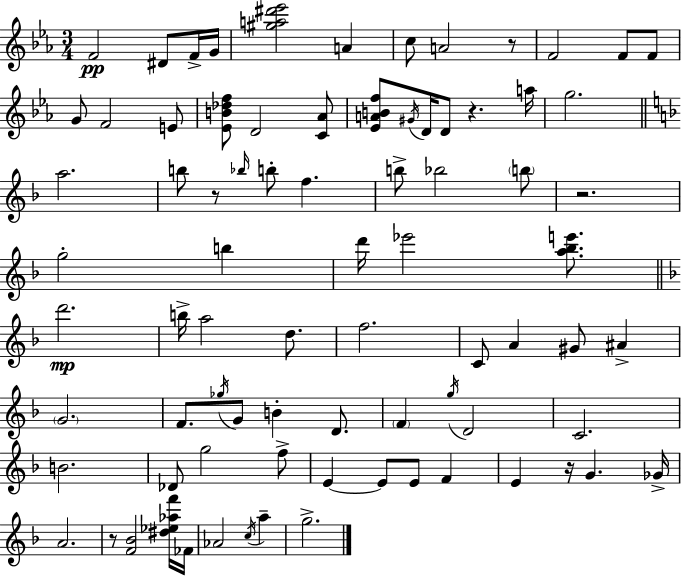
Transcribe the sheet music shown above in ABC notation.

X:1
T:
M:3/4
L:1/8
K:Eb
!pp!F4 ^D !accent!F/2 G/2 | [^g=a^d'e']4 =A2 | c =A4 z | F4 F F |
G F4 =E | [E=B_df] =D4 [CA] | [E=A=Bf] {/^G/2} D/2 D z3 =a/2 | g6 ||
K:F
a6 | =b z {_b/2} .=b f3 | !accent!=b _b4 =b | z6 |
.g4 =b2 | d'/2 _e'4 [ab=e']3/2 ||
K:Dm
!mp!d'6 | !accent!=b/2 a4 d3/2 | f6 | C A2 ^G !accent!^A2 |
G6 | F3/2 {/_g/2} =G .=B2 D3/2 | F2 {/g/2} D4 | C6 |
=B6 | _D g4 !accent!f | E2- E E F2 | E2 z/2 G3 !accent!_G/2 |
A6 | z [FB]4 [^d_e_af']/2 _F/2 | _A4 {/c/2} !tenuto!=a2 | !accent!g6 |]